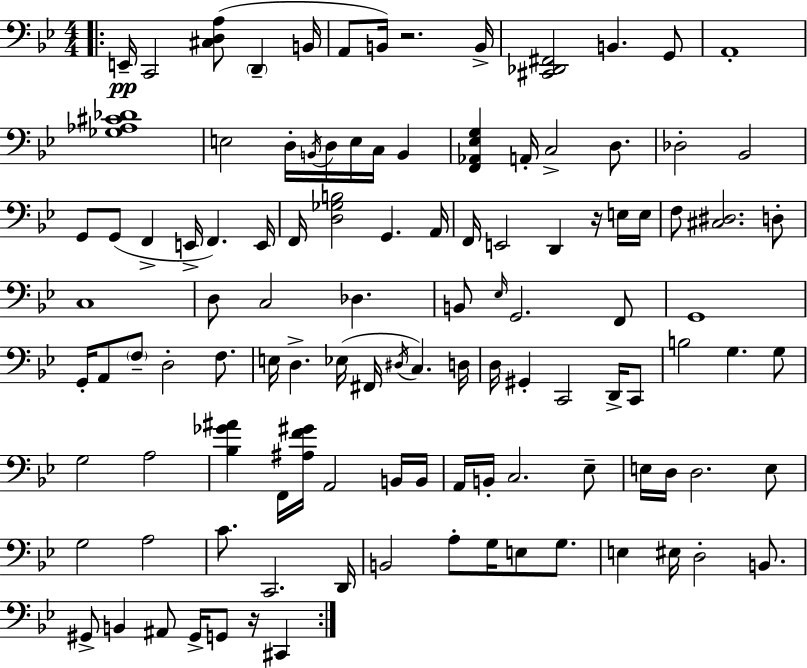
E2/s C2/h [C#3,D3,A3]/e D2/q B2/s A2/e B2/s R/h. B2/s [C#2,Db2,F#2]/h B2/q. G2/e A2/w [Gb3,Ab3,C#4,Db4]/w E3/h D3/s {B2/s} D3/s E3/s C3/s B2/q [F2,Ab2,Eb3,G3]/q A2/s C3/h D3/e. Db3/h Bb2/h G2/e G2/e F2/q E2/s F2/q. E2/s F2/s [D3,Gb3,B3]/h G2/q. A2/s F2/s E2/h D2/q R/s E3/s E3/s F3/e [C#3,D#3]/h. D3/e C3/w D3/e C3/h Db3/q. B2/e {Eb3/s} G2/h. F2/e G2/w G2/s A2/e F3/e D3/h F3/e. E3/s D3/q. Eb3/s F#2/s {D#3/s} C3/q. D3/s D3/s G#2/q C2/h D2/s C2/e B3/h G3/q. G3/e G3/h A3/h [Bb3,Gb4,A#4]/q F2/s [A#3,F4,G#4]/s A2/h B2/s B2/s A2/s B2/s C3/h. Eb3/e E3/s D3/s D3/h. E3/e G3/h A3/h C4/e. C2/h. D2/s B2/h A3/e G3/s E3/e G3/e. E3/q E#3/s D3/h B2/e. G#2/e B2/q A#2/e G#2/s G2/e R/s C#2/q